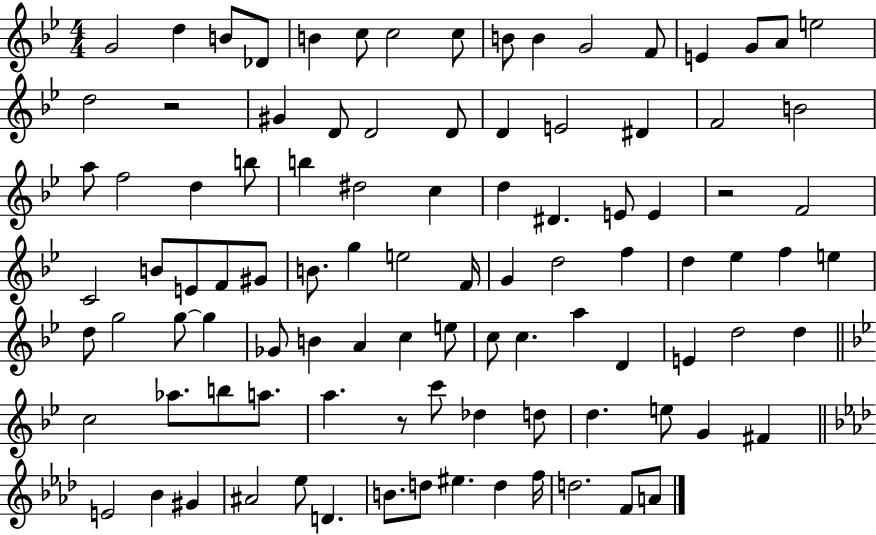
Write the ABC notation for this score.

X:1
T:
M:4/4
L:1/8
K:Bb
G4 d2 =B _D | =B2 c c4 c | =B =B2 G4 F | =E2 G A =e4 |
d4 z4 | ^G2 D D4 D | D2 =E4 ^D2 | F4 =B4 |
a f4 d2 =b | =b2 ^d4 c2 | d2 ^D3 =E =E2 | z4 F4 |
C4 =B =E F ^G | =B3/2 g2 =e4 F/2 | G2 d4 f2 | d2 e2 f2 =e2 |
d g4 g- g2 | _G =B2 A2 c2 =e | c c3 a2 D2 | =E2 d4 d2 ||
K:Bb
c4 _a3/2 =b =a3/2 | a3 z c' _d2 =d | d3 =e G2 ^F2 ||
K:Ab
=E4 B2 ^G2 | ^A4 e =D3 | =B3/2 =d ^e3 =d2 f/2 | =d6 F =A |]